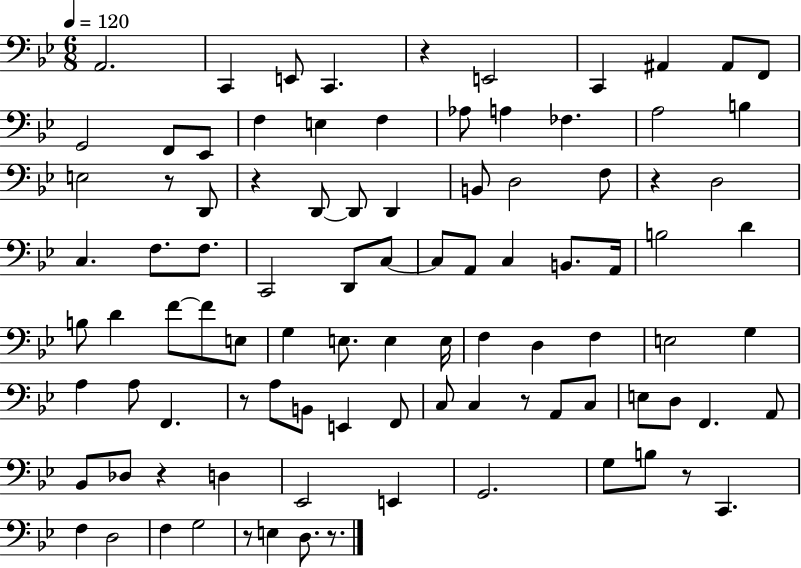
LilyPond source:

{
  \clef bass
  \numericTimeSignature
  \time 6/8
  \key bes \major
  \tempo 4 = 120
  a,2. | c,4 e,8 c,4. | r4 e,2 | c,4 ais,4 ais,8 f,8 | \break g,2 f,8 ees,8 | f4 e4 f4 | aes8 a4 fes4. | a2 b4 | \break e2 r8 d,8 | r4 d,8~ d,8 d,4 | b,8 d2 f8 | r4 d2 | \break c4. f8. f8. | c,2 d,8 c8~ | c8 a,8 c4 b,8. a,16 | b2 d'4 | \break b8 d'4 f'8~ f'8 e8 | g4 e8. e4 e16 | f4 d4 f4 | e2 g4 | \break a4 a8 f,4. | r8 a8 b,8 e,4 f,8 | c8 c4 r8 a,8 c8 | e8 d8 f,4. a,8 | \break bes,8 des8 r4 d4 | ees,2 e,4 | g,2. | g8 b8 r8 c,4. | \break f4 d2 | f4 g2 | r8 e4 d8. r8. | \bar "|."
}